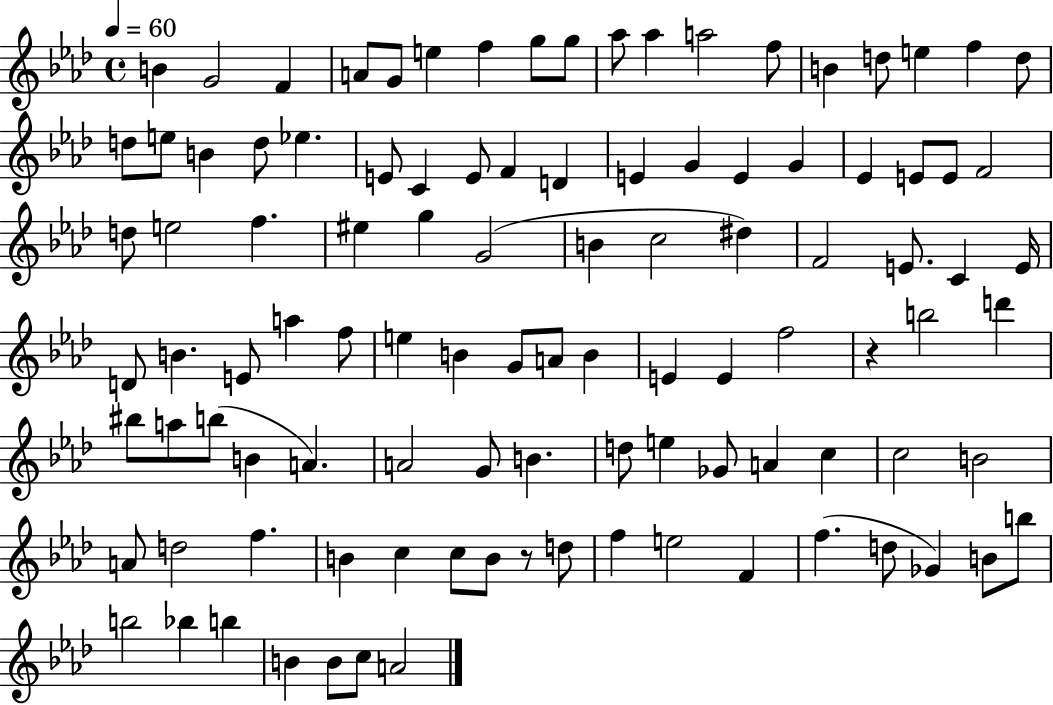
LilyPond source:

{
  \clef treble
  \time 4/4
  \defaultTimeSignature
  \key aes \major
  \tempo 4 = 60
  b'4 g'2 f'4 | a'8 g'8 e''4 f''4 g''8 g''8 | aes''8 aes''4 a''2 f''8 | b'4 d''8 e''4 f''4 d''8 | \break d''8 e''8 b'4 d''8 ees''4. | e'8 c'4 e'8 f'4 d'4 | e'4 g'4 e'4 g'4 | ees'4 e'8 e'8 f'2 | \break d''8 e''2 f''4. | eis''4 g''4 g'2( | b'4 c''2 dis''4) | f'2 e'8. c'4 e'16 | \break d'8 b'4. e'8 a''4 f''8 | e''4 b'4 g'8 a'8 b'4 | e'4 e'4 f''2 | r4 b''2 d'''4 | \break bis''8 a''8 b''8( b'4 a'4.) | a'2 g'8 b'4. | d''8 e''4 ges'8 a'4 c''4 | c''2 b'2 | \break a'8 d''2 f''4. | b'4 c''4 c''8 b'8 r8 d''8 | f''4 e''2 f'4 | f''4.( d''8 ges'4) b'8 b''8 | \break b''2 bes''4 b''4 | b'4 b'8 c''8 a'2 | \bar "|."
}